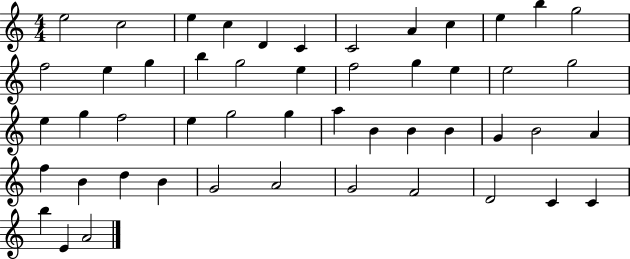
E5/h C5/h E5/q C5/q D4/q C4/q C4/h A4/q C5/q E5/q B5/q G5/h F5/h E5/q G5/q B5/q G5/h E5/q F5/h G5/q E5/q E5/h G5/h E5/q G5/q F5/h E5/q G5/h G5/q A5/q B4/q B4/q B4/q G4/q B4/h A4/q F5/q B4/q D5/q B4/q G4/h A4/h G4/h F4/h D4/h C4/q C4/q B5/q E4/q A4/h